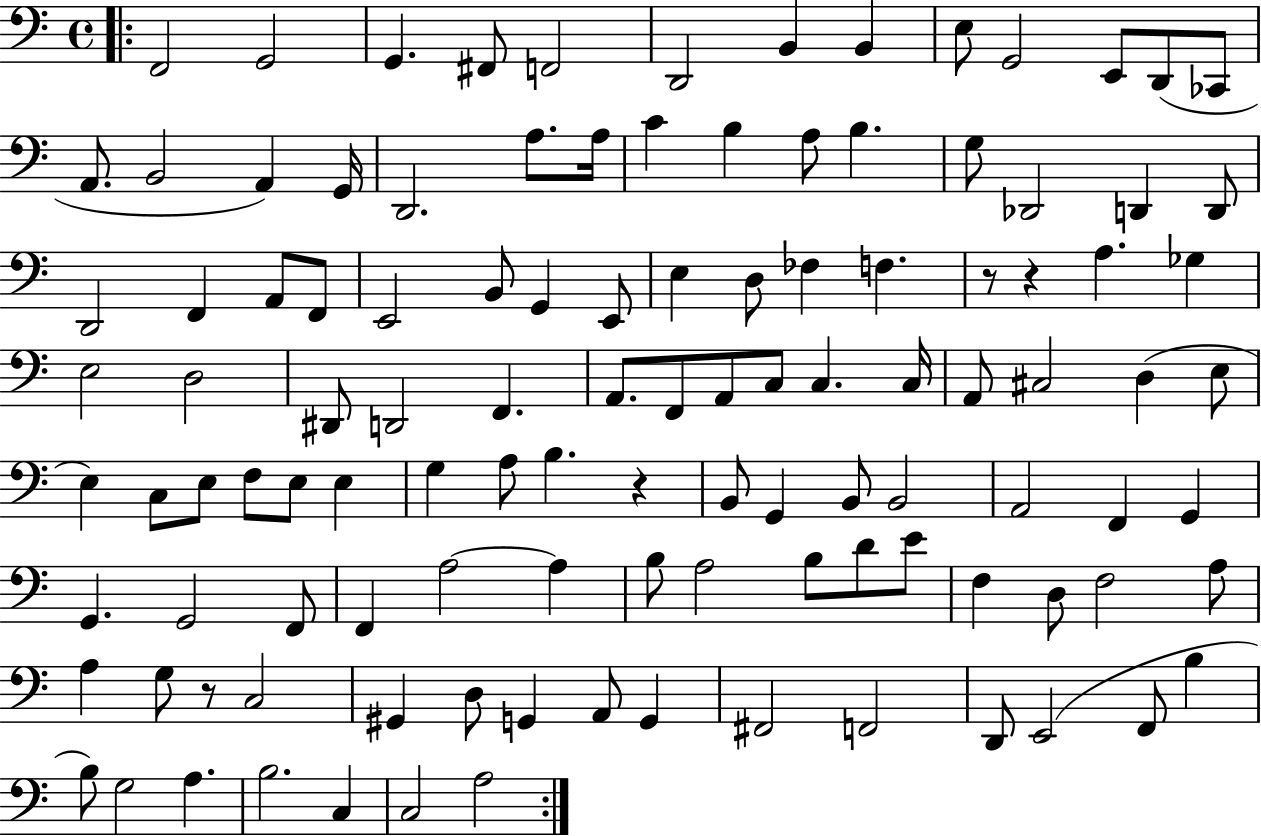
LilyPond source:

{
  \clef bass
  \time 4/4
  \defaultTimeSignature
  \key c \major
  \repeat volta 2 { \bar ".|:" f,2 g,2 | g,4. fis,8 f,2 | d,2 b,4 b,4 | e8 g,2 e,8 d,8( ces,8 | \break a,8. b,2 a,4) g,16 | d,2. a8. a16 | c'4 b4 a8 b4. | g8 des,2 d,4 d,8 | \break d,2 f,4 a,8 f,8 | e,2 b,8 g,4 e,8 | e4 d8 fes4 f4. | r8 r4 a4. ges4 | \break e2 d2 | dis,8 d,2 f,4. | a,8. f,8 a,8 c8 c4. c16 | a,8 cis2 d4( e8 | \break e4) c8 e8 f8 e8 e4 | g4 a8 b4. r4 | b,8 g,4 b,8 b,2 | a,2 f,4 g,4 | \break g,4. g,2 f,8 | f,4 a2~ a4 | b8 a2 b8 d'8 e'8 | f4 d8 f2 a8 | \break a4 g8 r8 c2 | gis,4 d8 g,4 a,8 g,4 | fis,2 f,2 | d,8 e,2( f,8 b4 | \break b8) g2 a4. | b2. c4 | c2 a2 | }
}